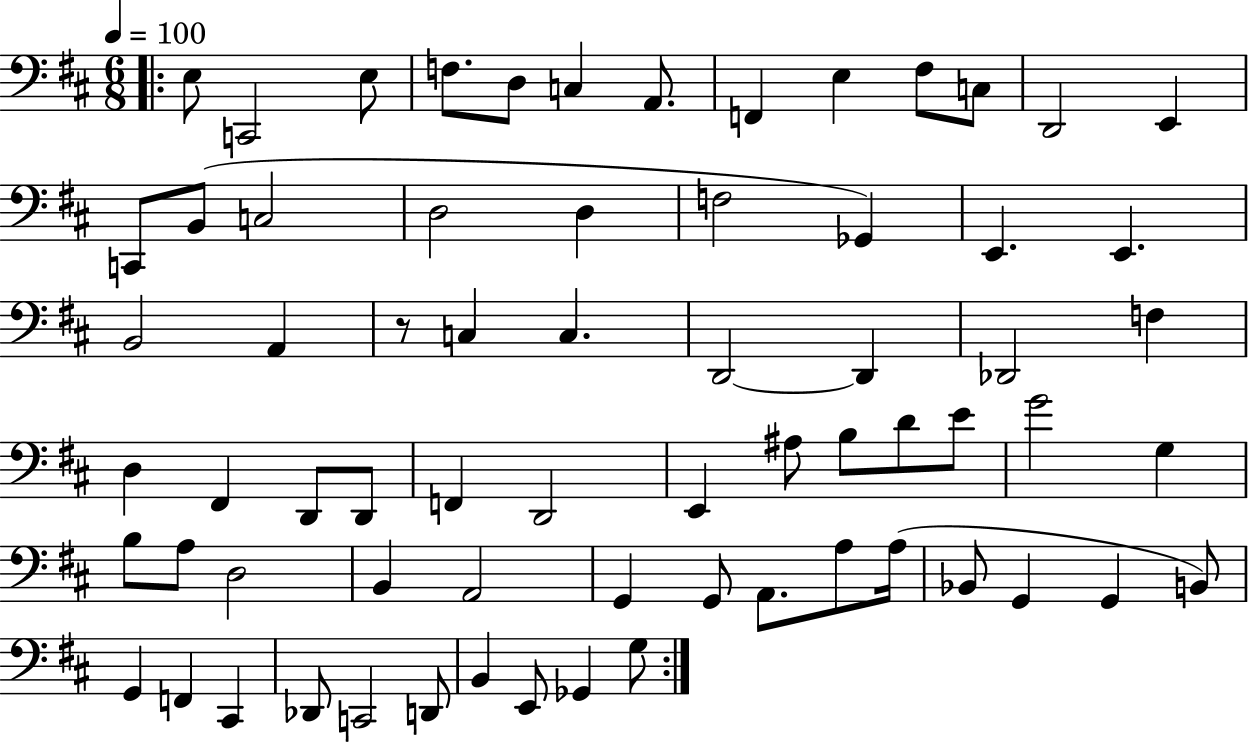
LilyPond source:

{
  \clef bass
  \numericTimeSignature
  \time 6/8
  \key d \major
  \tempo 4 = 100
  \repeat volta 2 { \bar ".|:" e8 c,2 e8 | f8. d8 c4 a,8. | f,4 e4 fis8 c8 | d,2 e,4 | \break c,8 b,8( c2 | d2 d4 | f2 ges,4) | e,4. e,4. | \break b,2 a,4 | r8 c4 c4. | d,2~ d,4 | des,2 f4 | \break d4 fis,4 d,8 d,8 | f,4 d,2 | e,4 ais8 b8 d'8 e'8 | g'2 g4 | \break b8 a8 d2 | b,4 a,2 | g,4 g,8 a,8. a8 a16( | bes,8 g,4 g,4 b,8) | \break g,4 f,4 cis,4 | des,8 c,2 d,8 | b,4 e,8 ges,4 g8 | }
}